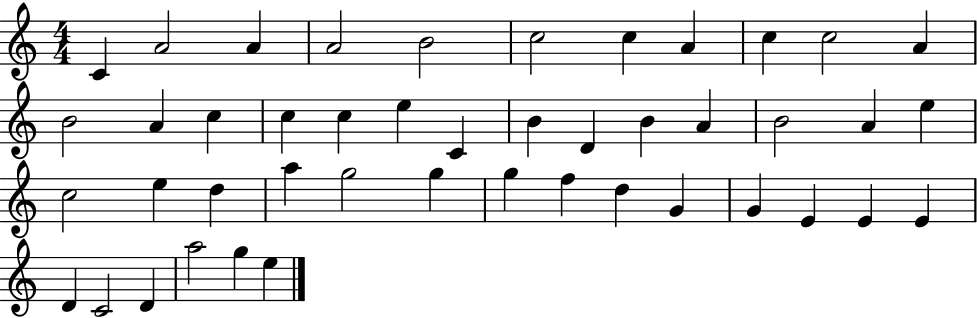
X:1
T:
M:4/4
L:1/8
K:C
C2 A4 A2 | A4 B4 | c4 c2 A2 | c2 c4 A2 |
B4 A2 c2 | c2 c2 e2 C2 | B2 D2 B2 A2 | B4 A2 e2 |
c4 e2 d2 | a2 g4 g2 | g2 f2 d2 G2 | G2 E2 E2 E2 |
D2 C4 D2 | a4 g2 e2 |]